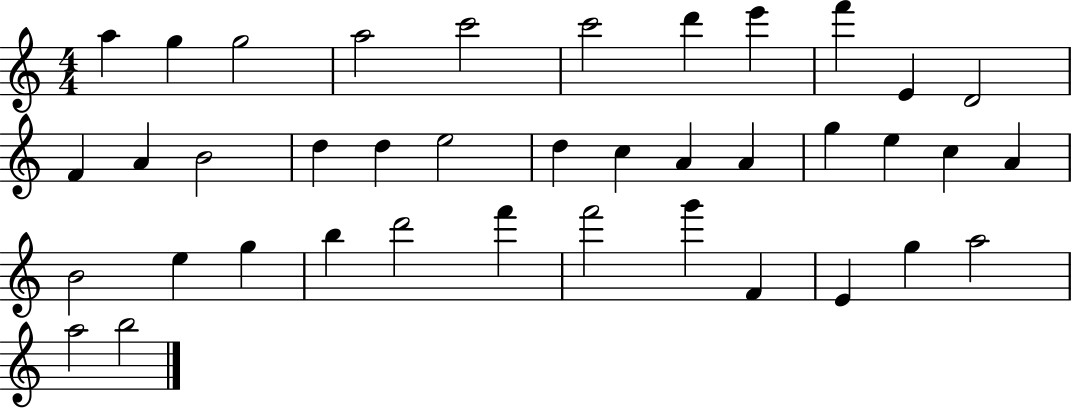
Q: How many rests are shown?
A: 0